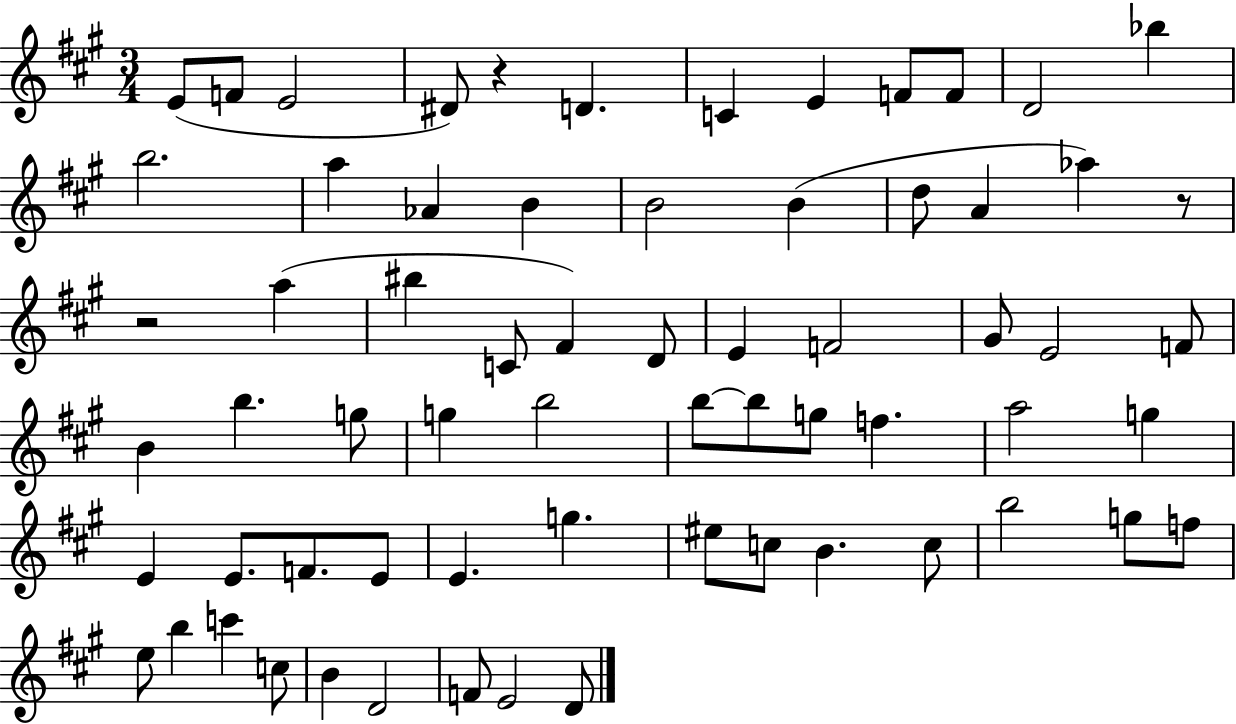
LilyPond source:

{
  \clef treble
  \numericTimeSignature
  \time 3/4
  \key a \major
  e'8( f'8 e'2 | dis'8) r4 d'4. | c'4 e'4 f'8 f'8 | d'2 bes''4 | \break b''2. | a''4 aes'4 b'4 | b'2 b'4( | d''8 a'4 aes''4) r8 | \break r2 a''4( | bis''4 c'8 fis'4) d'8 | e'4 f'2 | gis'8 e'2 f'8 | \break b'4 b''4. g''8 | g''4 b''2 | b''8~ b''8 g''8 f''4. | a''2 g''4 | \break e'4 e'8. f'8. e'8 | e'4. g''4. | eis''8 c''8 b'4. c''8 | b''2 g''8 f''8 | \break e''8 b''4 c'''4 c''8 | b'4 d'2 | f'8 e'2 d'8 | \bar "|."
}